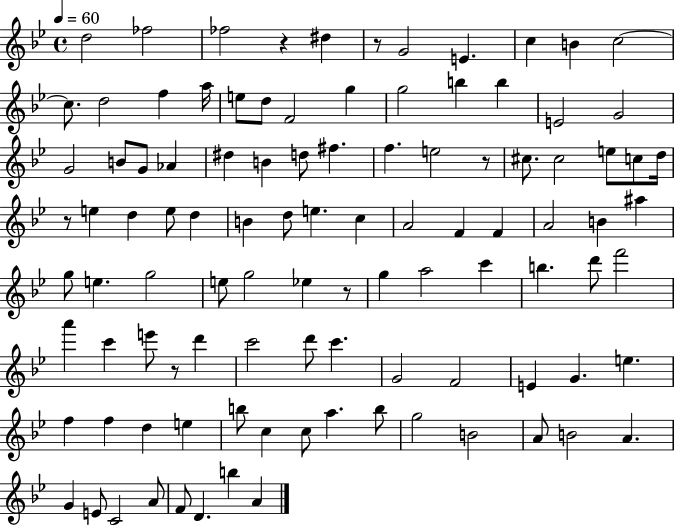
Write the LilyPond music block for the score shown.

{
  \clef treble
  \time 4/4
  \defaultTimeSignature
  \key bes \major
  \tempo 4 = 60
  d''2 fes''2 | fes''2 r4 dis''4 | r8 g'2 e'4. | c''4 b'4 c''2~ | \break c''8. d''2 f''4 a''16 | e''8 d''8 f'2 g''4 | g''2 b''4 b''4 | e'2 g'2 | \break g'2 b'8 g'8 aes'4 | dis''4 b'4 d''8 fis''4. | f''4. e''2 r8 | cis''8. cis''2 e''8 c''8 d''16 | \break r8 e''4 d''4 e''8 d''4 | b'4 d''8 e''4. c''4 | a'2 f'4 f'4 | a'2 b'4 ais''4 | \break g''8 e''4. g''2 | e''8 g''2 ees''4 r8 | g''4 a''2 c'''4 | b''4. d'''8 f'''2 | \break a'''4 c'''4 e'''8 r8 d'''4 | c'''2 d'''8 c'''4. | g'2 f'2 | e'4 g'4. e''4. | \break f''4 f''4 d''4 e''4 | b''8 c''4 c''8 a''4. b''8 | g''2 b'2 | a'8 b'2 a'4. | \break g'4 e'8 c'2 a'8 | f'8 d'4. b''4 a'4 | \bar "|."
}